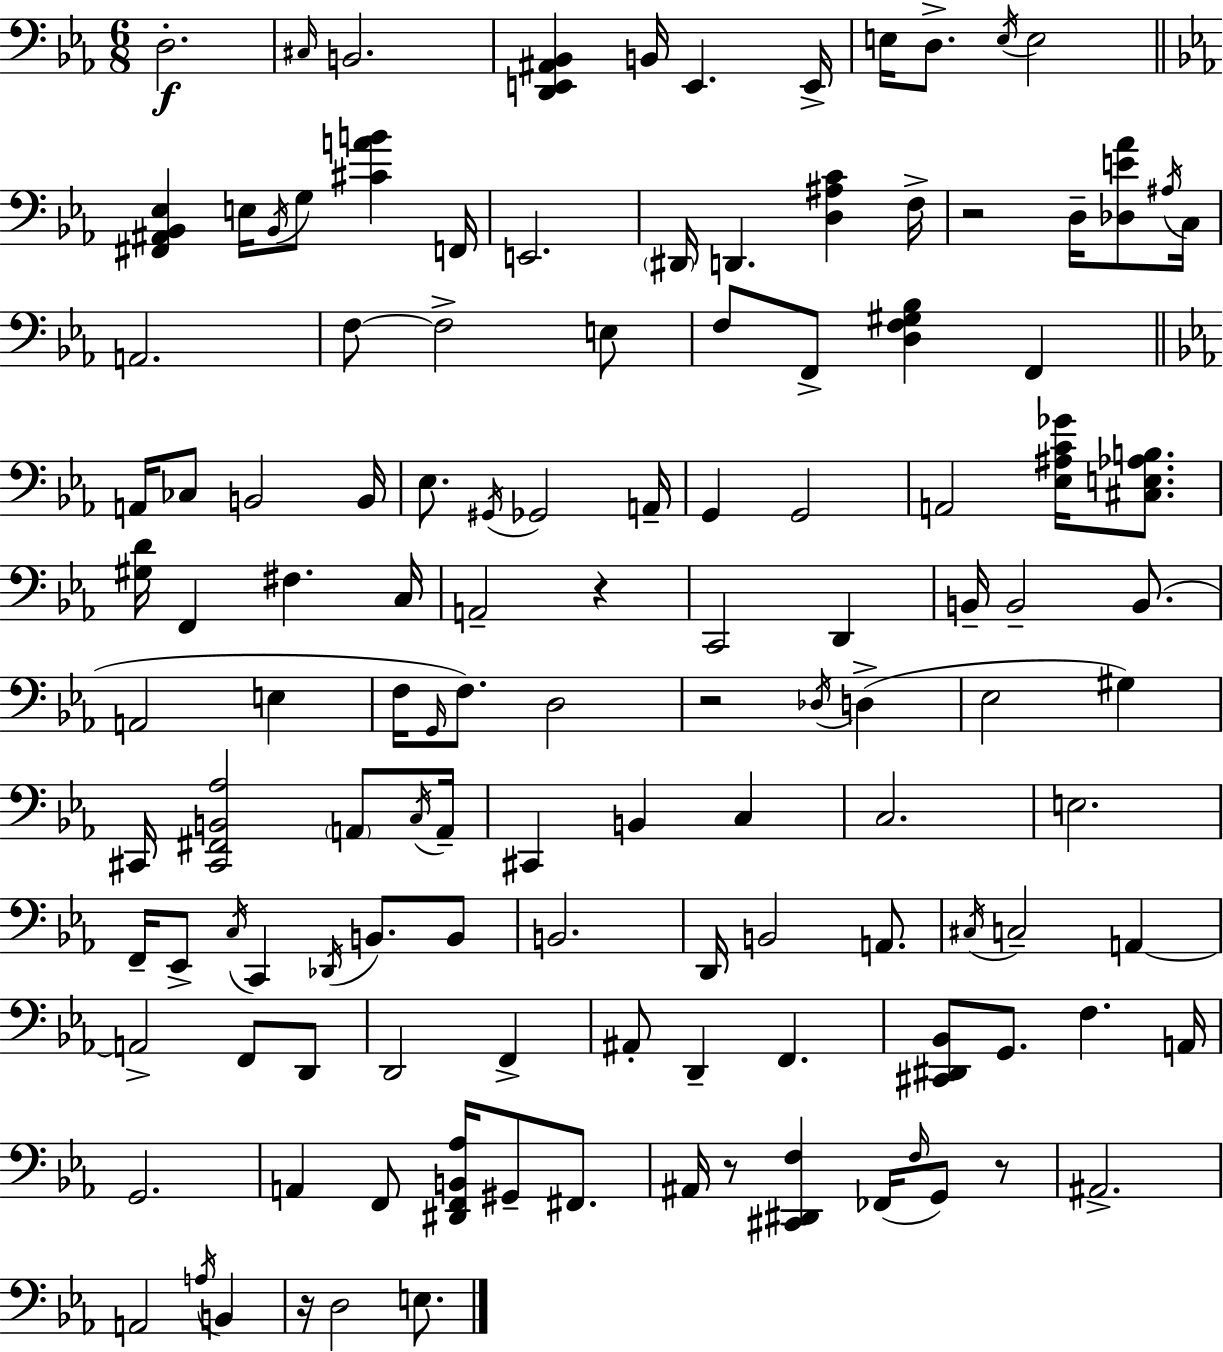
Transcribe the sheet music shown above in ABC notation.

X:1
T:
M:6/8
L:1/8
K:Eb clef=bass
!f!.D,6 | {^C,/2} =B,,6 | [D,,=E,,^A,,B,,]2 =B,,/2 =E,,3 !accent!=E,,/2 | =E,/2 !accent!D,3/2 {/=E,/2} =E,4 ||
K:Eb clef=bass
[^F,,^A,,B,,E,]2 =E,/2 {/B,,/2} G, [^C=A=B]2 =F,,/2 | =E,,6 | ^D,,/2 =D,,3 [=D,^A,C]2 !accent!F,/2 | z4 !tenuto!D,/2 [_D,=EA] {/^A,/2} C,/2 |
=A,,6 | F,- !accent!F,4 =E, | F, !accent!F,, [D,F,^G,B,]2 F,,2 ||
K:Eb clef=bass
=A,,/2 _C, =B,,4 =B,,/2 | E,3/2 {/^G,,/2} _G,,4 !tenuto!=A,,/2 | G,,2 G,,4 | =A,,4 [E,^A,C_G]/2 [^C,=E,_A,=B,]3/2 |
[^G,D]/2 F,,2 ^F,3 C,/2 | !tenuto!=A,,4 z2 | C,,4 D,,2 | !tenuto!=B,,/2 !tenuto!=B,,4 (=B,,3/2 |
=A,,4 =E,2 | F,/2 {G,,/2} F,3/2) D,4 | z4 {/_D,/2} (!accent!=D,2 | E,4 ^G,2) |
^C,,/2 [^C,,^F,,=B,,A,]4 =A,, {/=C,/2} !tenuto!=A,,/2 | ^C,,2 =B,,2 =C,2 | C,6 | =E,6 |
!tenuto!F,,/2 !accent!E,, {/C,/2} C,,2 {/_D,,/2} =B,,3/2 =B,, | =B,,6 | D,,/2 =B,,4 =A,,3/2 | {/^C,/2} !tenuto!=C,4 =A,,2- |
!accent!=A,,4 F,, D,, | D,,4 !accent!F,,2 | .^A,, !tenuto!D,,2 F,,3 | [^C,,^D,,B,,] G,,3/2 F,3 =A,,/2 |
G,,6 | =A,,2 F,, [^D,,F,,=B,,_A,]/2 !tenuto!^G,, ^F,,3/2 | ^A,,/2 z [^C,,^D,,F,]2 (_F,,/2 {=F,/2} G,,) z | !accent!^A,,6 |
=A,,4 {/=A,/2} =B,,2 | z/2 D,4 =E,3/2 |]